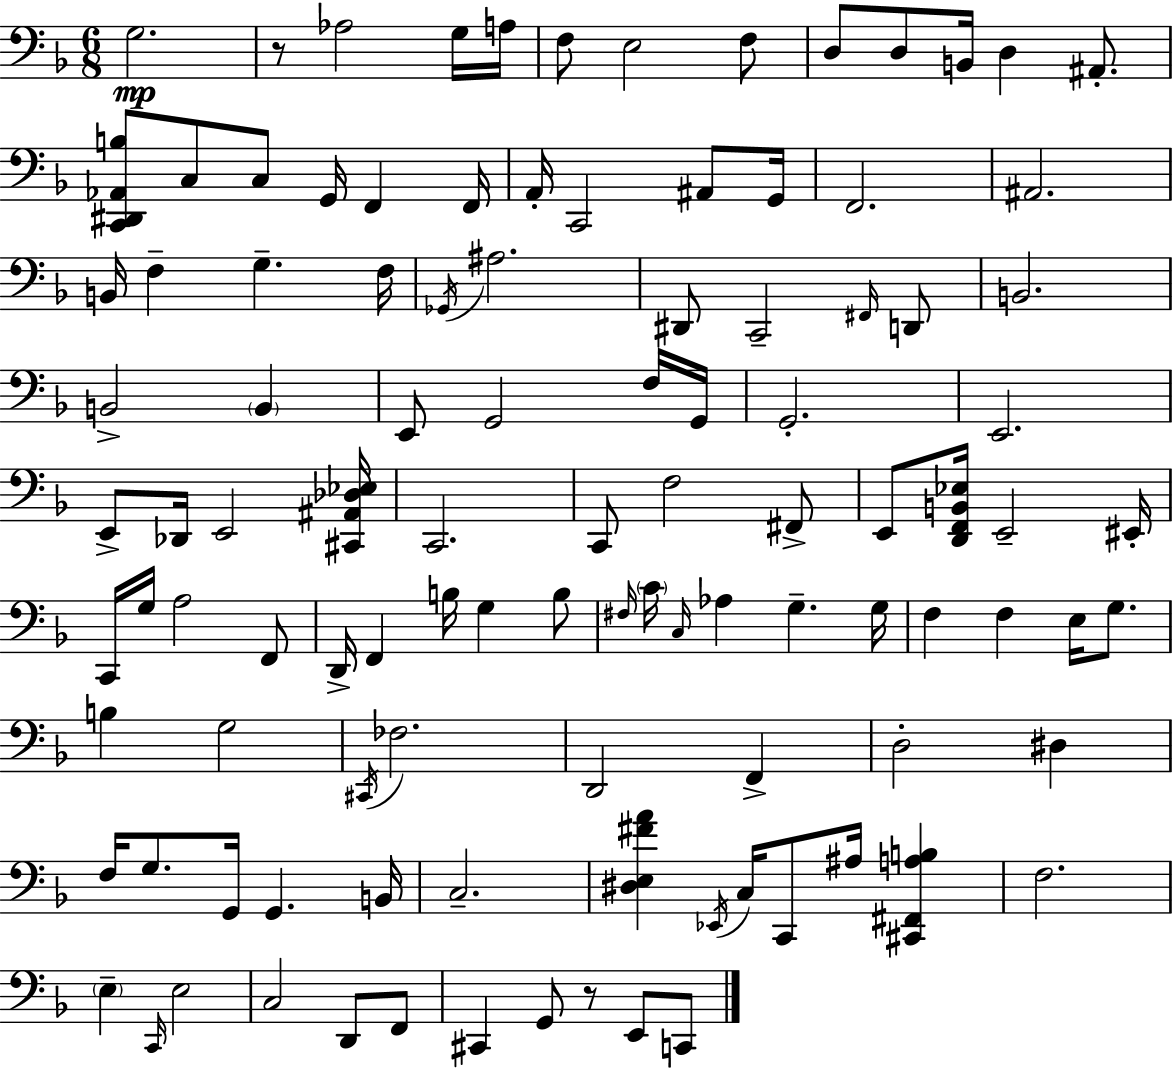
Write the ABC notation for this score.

X:1
T:
M:6/8
L:1/8
K:F clef=bass
!mp!G,6 | z _A,4 G,/2 =A,/2 | F, E,4 F, | D, D, =B,,/2 D,2 .^A,,3/2 |
[C,,^D,,_A,,=B,] C, C, G,,/2 F,,2 F,,/2 | .A,,/2 C,,4 ^A,, G,,/2 | F,,6 | ^A,,6 |
=B,,/2 !tenuto!F,2 !tenuto!G,3 F,/2 | {/_G,,/2} ^A,6 | ^D,, !tenuto!C,,4 {^F,,/2} =D,, | =B,,6 |
!accent!=B,,4 =B,,2 | E,, G,,4 F,/2 G,,/2 | .G,,6 | E,,6 |
!accent!E,, _D,,/2 E,,4 [^C,,^A,,_D,_E,]/2 | C,,6 | C,, F,4 !accent!^F,, | E,, [D,,F,,=B,,_E,]/2 !tenuto!=E,,4 .^E,,/2 |
C,,/2 G,/2 A,4 F,, | !accent!D,,/2 F,,2 =B,/2 G,2 =B, | {^F,/2} C/2 {C,/2} _A,2 !tenuto!G,3 G,/2 | F,2 F,2 E,/2 G,3/2 |
=B,2 G,4 | {/^C,,/2} _F,6 | D,,4 !accent!F,,2 | .D,4 ^D,2 |
F,/2 G,3/2 G,,/2 G,,3 =B,,/2 | !tenuto!C,6 | [^D,E,^FA]2 {/_E,,/2} C,/2 C,, ^A,/2 [^C,,^F,,=A,=B,]2 | F,6 |
!tenuto!E,2 {C,,/2} E,4 | C,4 D,, F,, | ^C,,2 G,, z E,, =C,, |]